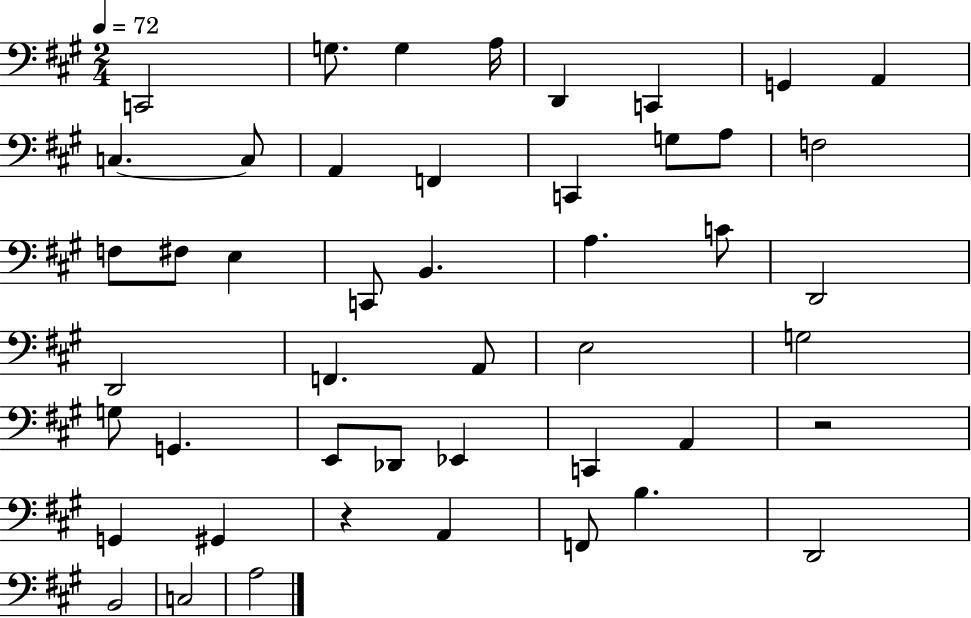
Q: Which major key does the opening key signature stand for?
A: A major